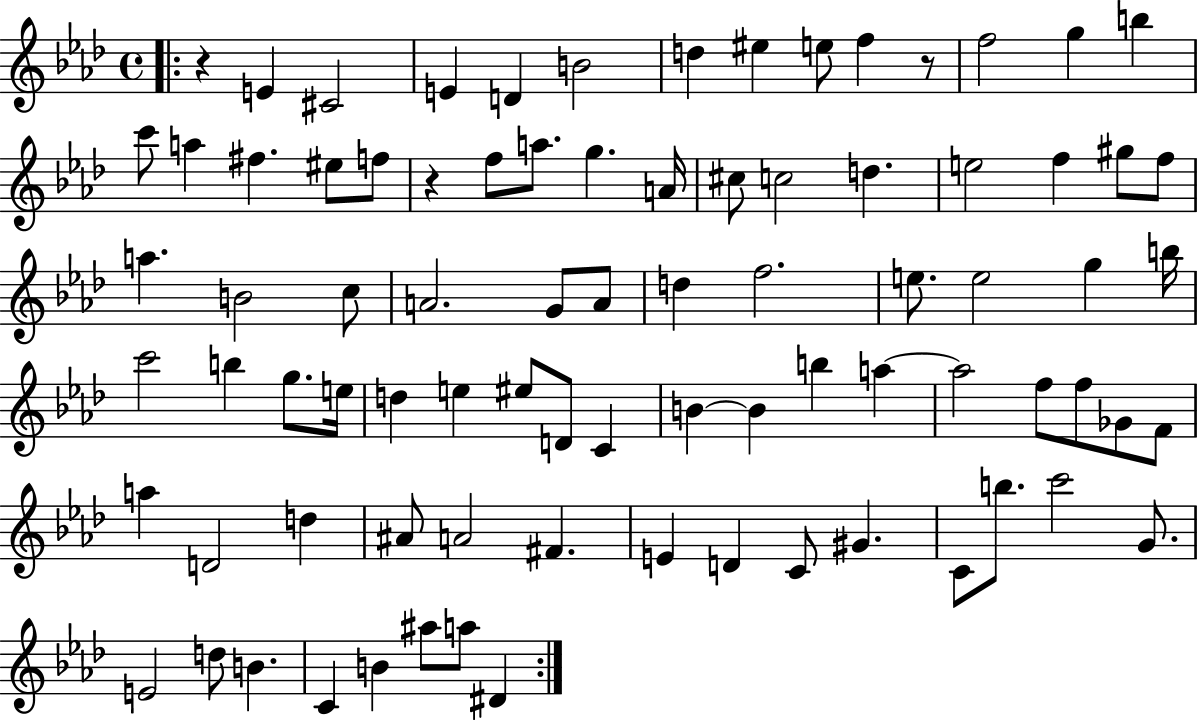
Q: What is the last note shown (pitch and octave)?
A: D#4